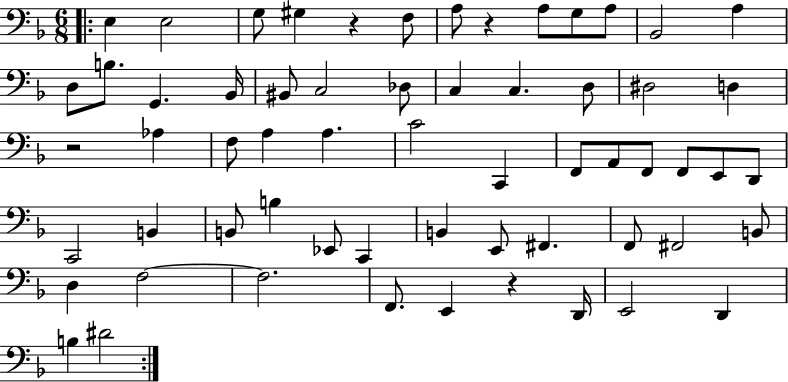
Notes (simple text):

E3/q E3/h G3/e G#3/q R/q F3/e A3/e R/q A3/e G3/e A3/e Bb2/h A3/q D3/e B3/e. G2/q. Bb2/s B#2/e C3/h Db3/e C3/q C3/q. D3/e D#3/h D3/q R/h Ab3/q F3/e A3/q A3/q. C4/h C2/q F2/e A2/e F2/e F2/e E2/e D2/e C2/h B2/q B2/e B3/q Eb2/e C2/q B2/q E2/e F#2/q. F2/e F#2/h B2/e D3/q F3/h F3/h. F2/e. E2/q R/q D2/s E2/h D2/q B3/q D#4/h